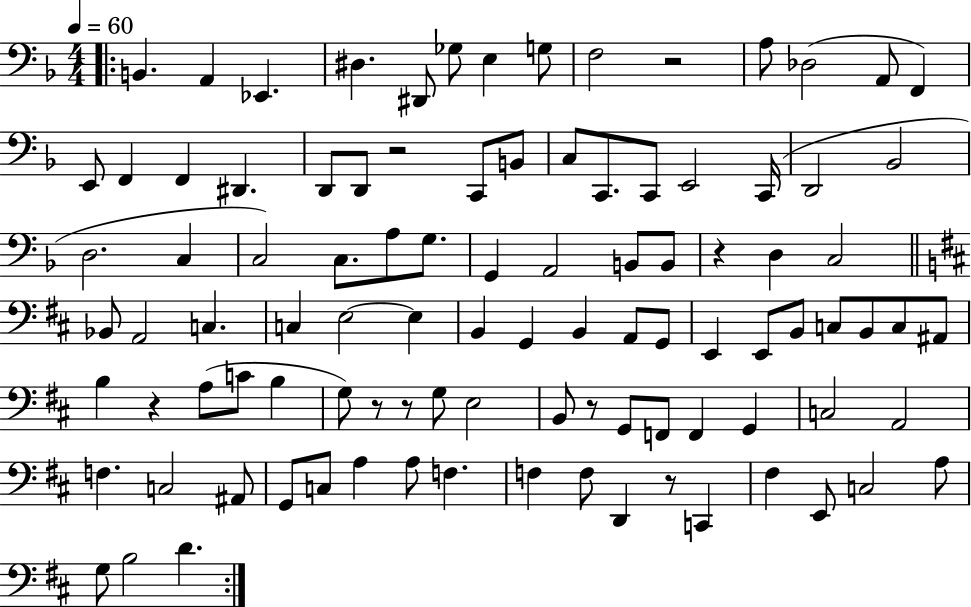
{
  \clef bass
  \numericTimeSignature
  \time 4/4
  \key f \major
  \tempo 4 = 60
  \repeat volta 2 { \bar ".|:" b,4. a,4 ees,4. | dis4. dis,8 ges8 e4 g8 | f2 r2 | a8 des2( a,8 f,4) | \break e,8 f,4 f,4 dis,4. | d,8 d,8 r2 c,8 b,8 | c8 c,8. c,8 e,2 c,16( | d,2 bes,2 | \break d2. c4 | c2) c8. a8 g8. | g,4 a,2 b,8 b,8 | r4 d4 c2 | \break \bar "||" \break \key d \major bes,8 a,2 c4. | c4 e2~ e4 | b,4 g,4 b,4 a,8 g,8 | e,4 e,8 b,8 c8 b,8 c8 ais,8 | \break b4 r4 a8( c'8 b4 | g8) r8 r8 g8 e2 | b,8 r8 g,8 f,8 f,4 g,4 | c2 a,2 | \break f4. c2 ais,8 | g,8 c8 a4 a8 f4. | f4 f8 d,4 r8 c,4 | fis4 e,8 c2 a8 | \break g8 b2 d'4. | }
}